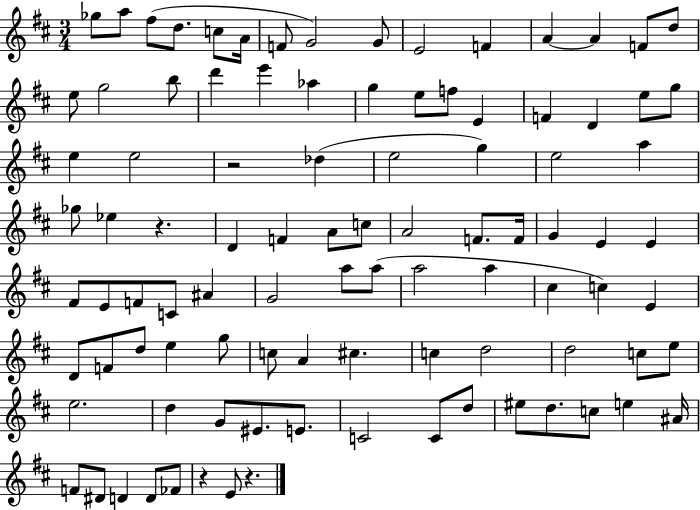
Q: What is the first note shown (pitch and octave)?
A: Gb5